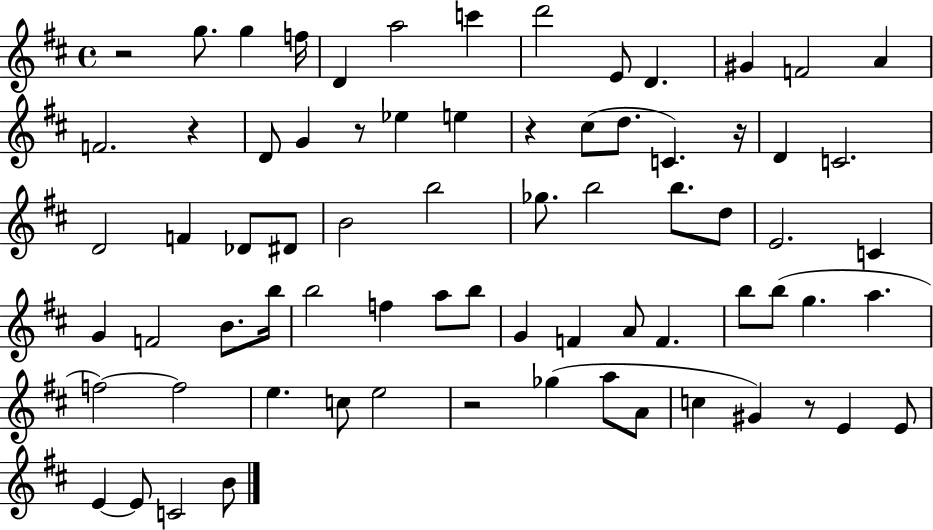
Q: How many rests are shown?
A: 7